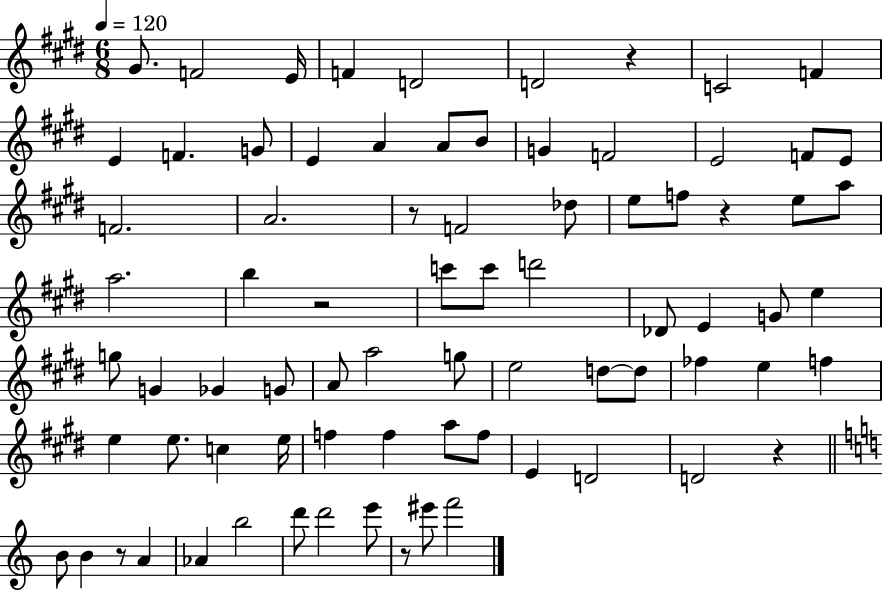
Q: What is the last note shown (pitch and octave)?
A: F6